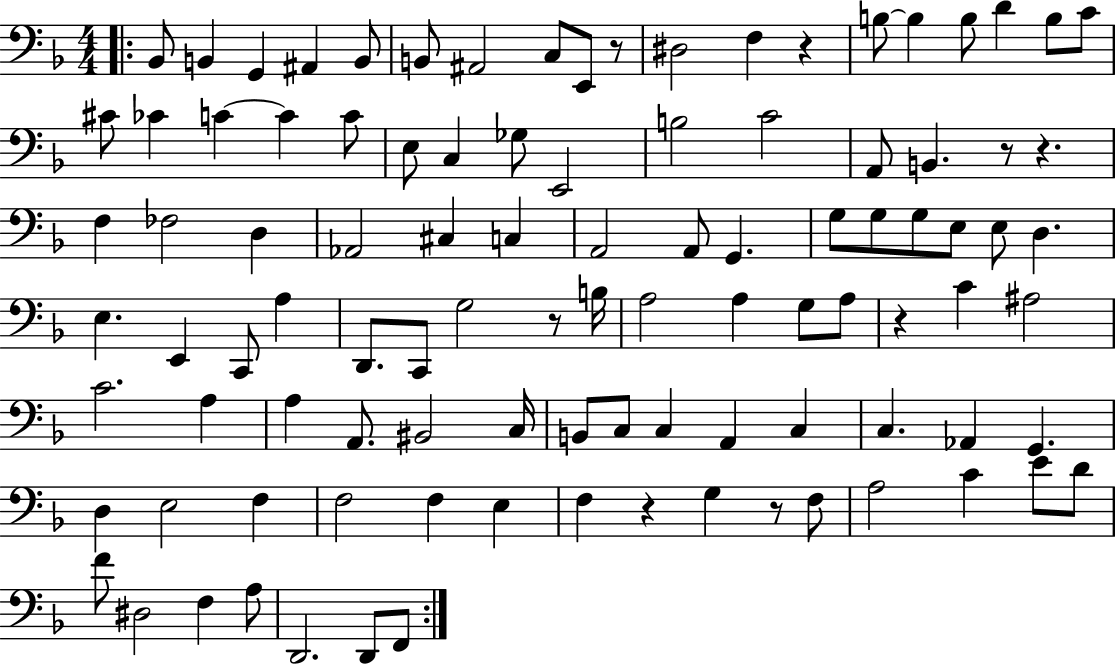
X:1
T:
M:4/4
L:1/8
K:F clef=bass
|: B,, =B,,2 G,,2 ^A,,2 =B,, | =B,, ^A,,4 C, E,, z | ^D,4 F,2 z2 | =B,- =B,2 =B, D2 =B, C |
^C _C2 =C2- =C2 =C | E, C,2 _G, E,,4 | =B,4 C4 | A,, =B,,3 z z3 |
F,2 _F,4 D,2 | _A,,4 ^C,2 =C,2 | A,,4 A,, G,,3 | G, G, G, E, E, D,3 |
E,3 E,,2 C,, A,2 | D,,3/2 C,, G,4 z =B,/2 | A,4 A,2 G, A, | z2 C2 ^A,4 |
C6 A,2 | A,2 A,,3/2 ^B,,4 C,/2 | =B,, C, C,2 A,,2 C,2 | C,3 _A,,2 G,,3 |
D,2 E,4 F,2 | F,4 F,2 E,2 | F,2 z2 G,2 z F, | A,4 C2 E D |
F ^D,4 F,2 A, | D,,6 D,, F,, :|